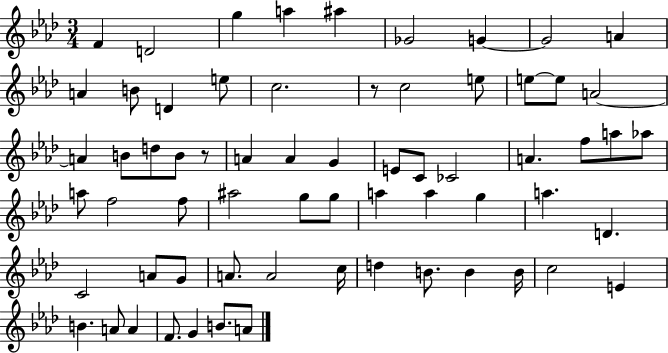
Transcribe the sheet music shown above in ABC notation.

X:1
T:
M:3/4
L:1/8
K:Ab
F2 =D4 | g2 =a2 ^a2 | _G4 =G2- | G4 =A2 |
=A2 =B =D2 =e | c6 | z c4 =e | =e- =e =A4- |
=A2 =B =d =B z | =A2 =A2 G2 | =E C _C4 | =A3 f =a _a |
=a f4 f | ^a4 g g | =a2 =a2 g2 | =a3 =D3 |
C4 =A G | =A3/2 =A4 c/2 | =d2 =B3/2 =B2 =B/2 | c4 =E2 |
=B3 =A =A2 | F3/2 G2 =B3/2 =A |]